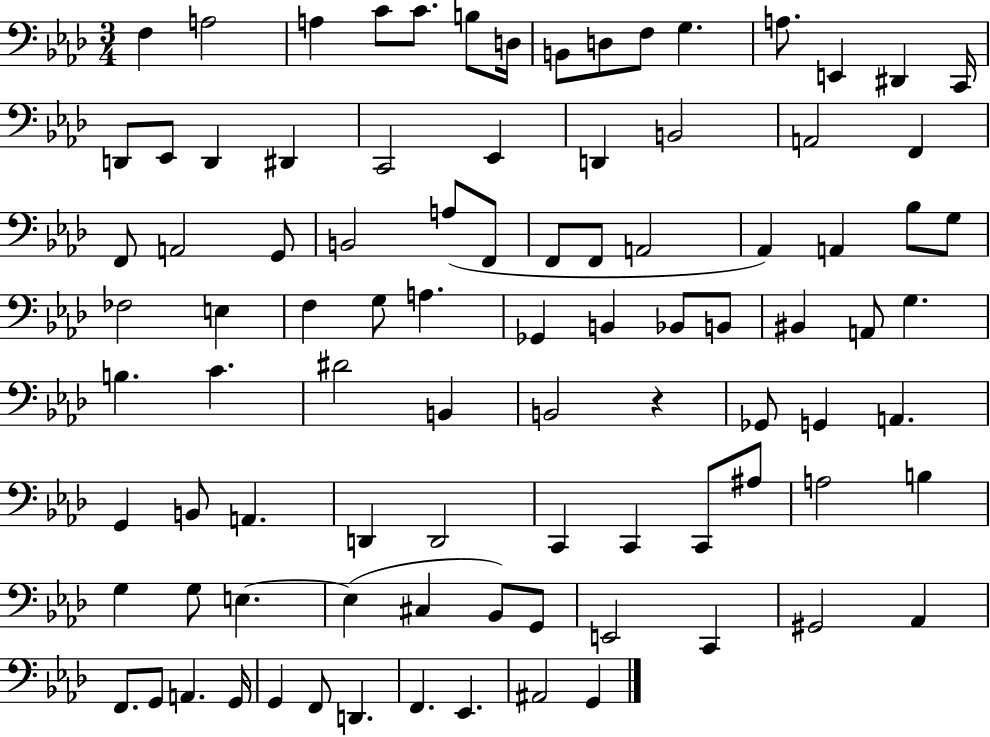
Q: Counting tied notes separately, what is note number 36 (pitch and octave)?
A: A2